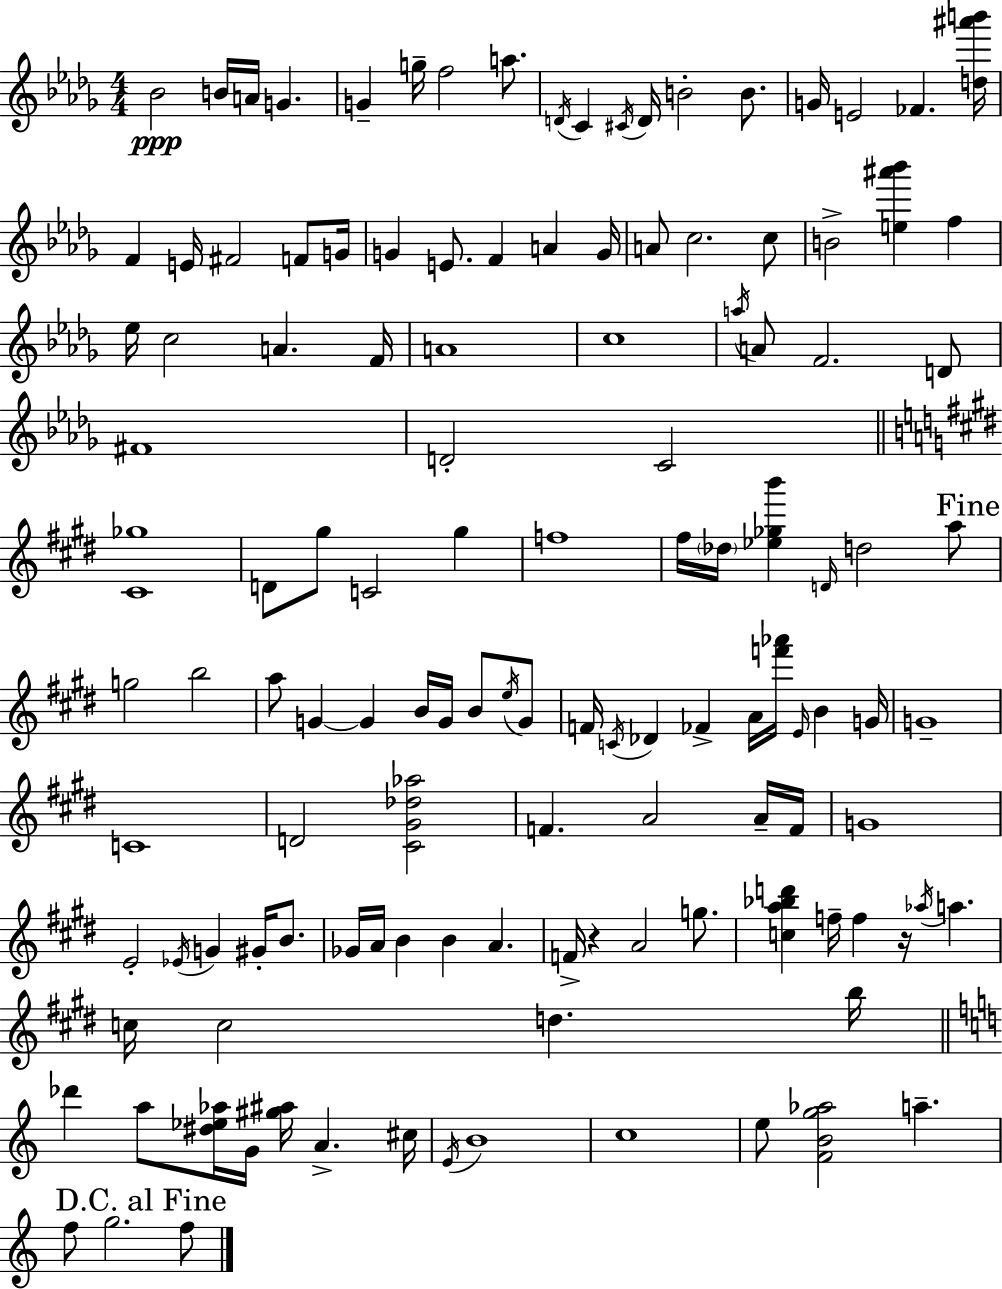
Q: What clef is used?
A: treble